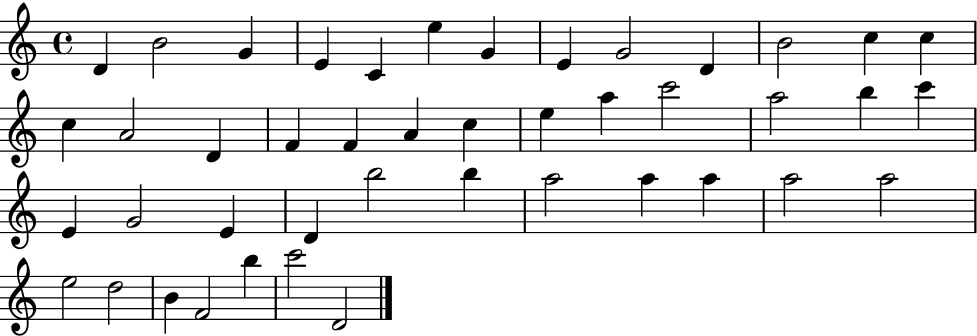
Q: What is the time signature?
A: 4/4